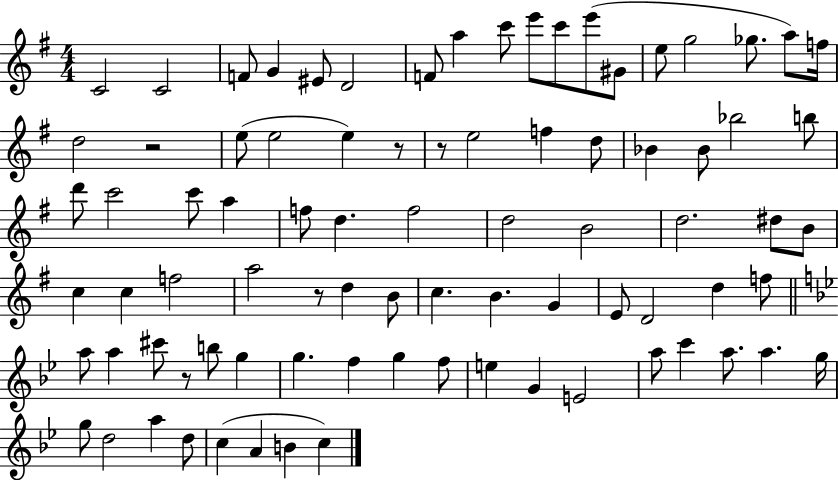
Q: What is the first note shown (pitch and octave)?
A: C4